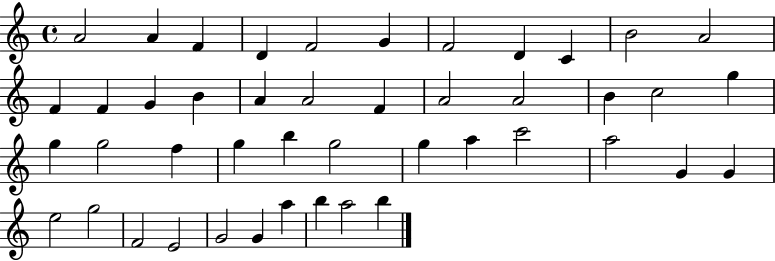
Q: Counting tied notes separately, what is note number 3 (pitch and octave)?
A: F4